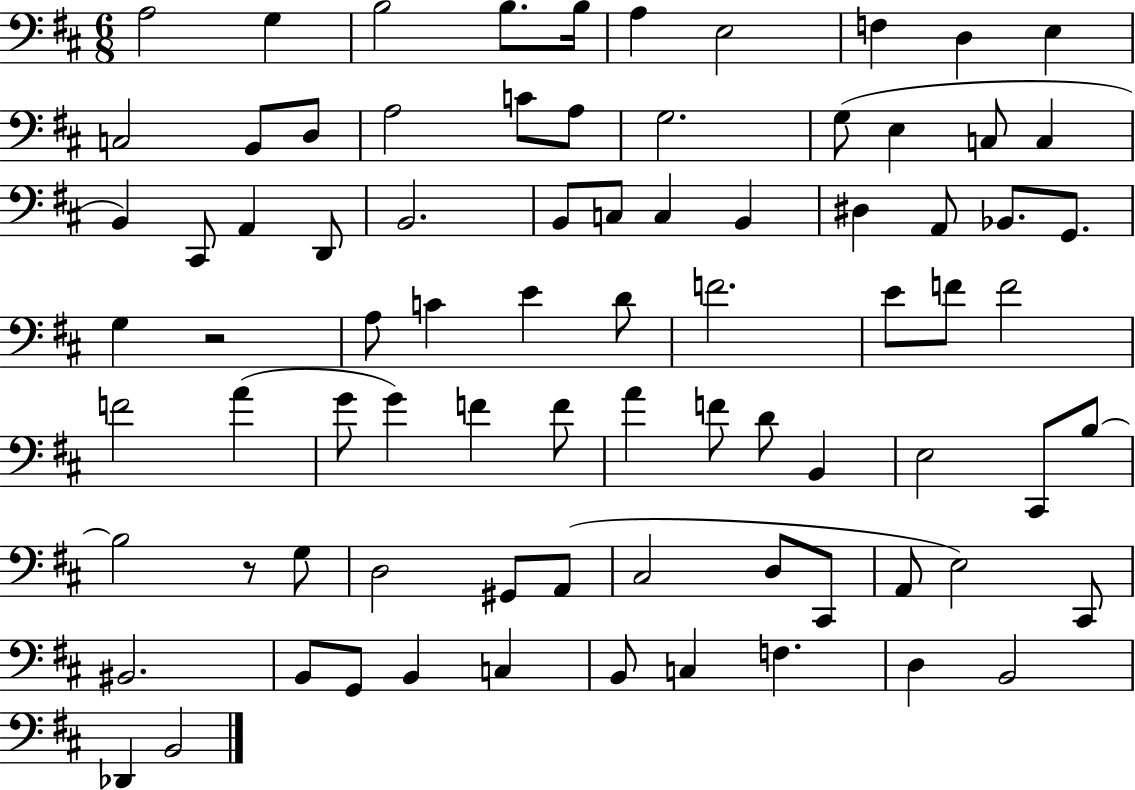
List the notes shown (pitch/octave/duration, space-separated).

A3/h G3/q B3/h B3/e. B3/s A3/q E3/h F3/q D3/q E3/q C3/h B2/e D3/e A3/h C4/e A3/e G3/h. G3/e E3/q C3/e C3/q B2/q C#2/e A2/q D2/e B2/h. B2/e C3/e C3/q B2/q D#3/q A2/e Bb2/e. G2/e. G3/q R/h A3/e C4/q E4/q D4/e F4/h. E4/e F4/e F4/h F4/h A4/q G4/e G4/q F4/q F4/e A4/q F4/e D4/e B2/q E3/h C#2/e B3/e B3/h R/e G3/e D3/h G#2/e A2/e C#3/h D3/e C#2/e A2/e E3/h C#2/e B#2/h. B2/e G2/e B2/q C3/q B2/e C3/q F3/q. D3/q B2/h Db2/q B2/h